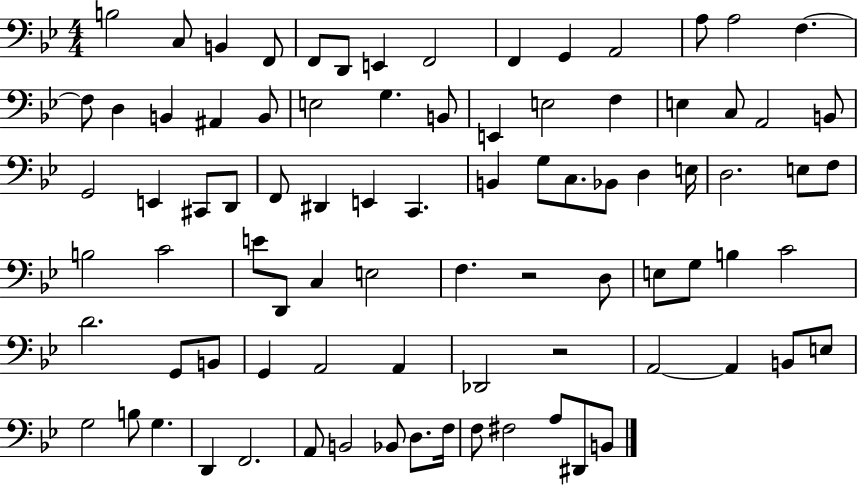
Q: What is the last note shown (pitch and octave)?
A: B2